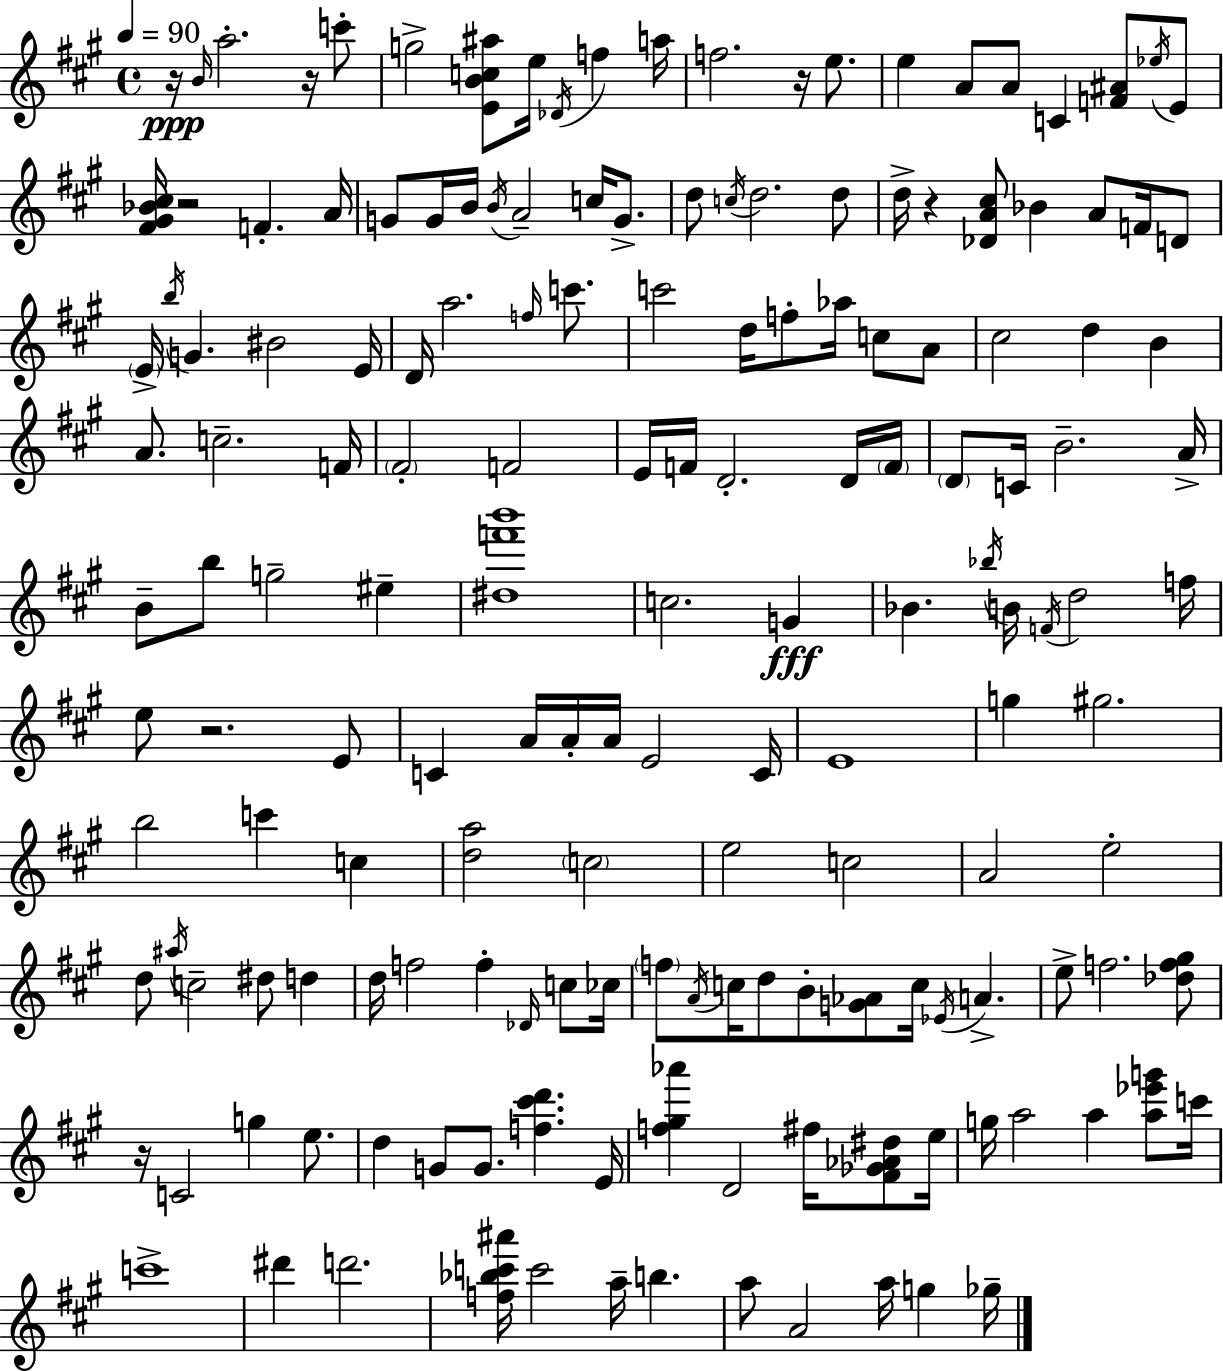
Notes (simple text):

R/s {B4/s} A5/h. R/s C6/e G5/h [E4,B4,C5,A#5]/e E5/s {Db4/s} F5/q A5/s F5/h. R/s E5/e. E5/q A4/e A4/e C4/q [F4,A#4]/e {Eb5/s} E4/e [F#4,G#4,Bb4,C#5]/s R/h F4/q. A4/s G4/e G4/s B4/s {B4/s} A4/h C5/s G4/e. D5/e {C5/s} D5/h. D5/e D5/s R/q [Db4,A4,C#5]/e Bb4/q A4/e F4/s D4/e E4/s {B5/s} G4/q. B#4/h E4/s D4/s A5/h. {F5/s} C6/e. C6/h D5/s F5/e Ab5/s C5/e A4/e C#5/h D5/q B4/q A4/e. C5/h. F4/s F#4/h F4/h E4/s F4/s D4/h. D4/s F4/s D4/e C4/s B4/h. A4/s B4/e B5/e G5/h E#5/q [D#5,F6,B6]/w C5/h. G4/q Bb4/q. {Bb5/s} B4/s {F4/s} D5/h F5/s E5/e R/h. E4/e C4/q A4/s A4/s A4/s E4/h C4/s E4/w G5/q G#5/h. B5/h C6/q C5/q [D5,A5]/h C5/h E5/h C5/h A4/h E5/h D5/e {A#5/s} C5/h D#5/e D5/q D5/s F5/h F5/q {Db4/s} C5/e Cb5/s F5/e {A4/s} C5/s D5/e B4/e [G4,Ab4]/e C5/s {Eb4/s} A4/q. E5/e F5/h. [Db5,F5,G#5]/e R/s C4/h G5/q E5/e. D5/q G4/e G4/e. [F5,C#6,D6]/q. E4/s [F5,G#5,Ab6]/q D4/h F#5/s [F#4,Gb4,Ab4,D#5]/e E5/s G5/s A5/h A5/q [A5,Eb6,G6]/e C6/s C6/w D#6/q D6/h. [F5,Bb5,C6,A#6]/s C6/h A5/s B5/q. A5/e A4/h A5/s G5/q Gb5/s